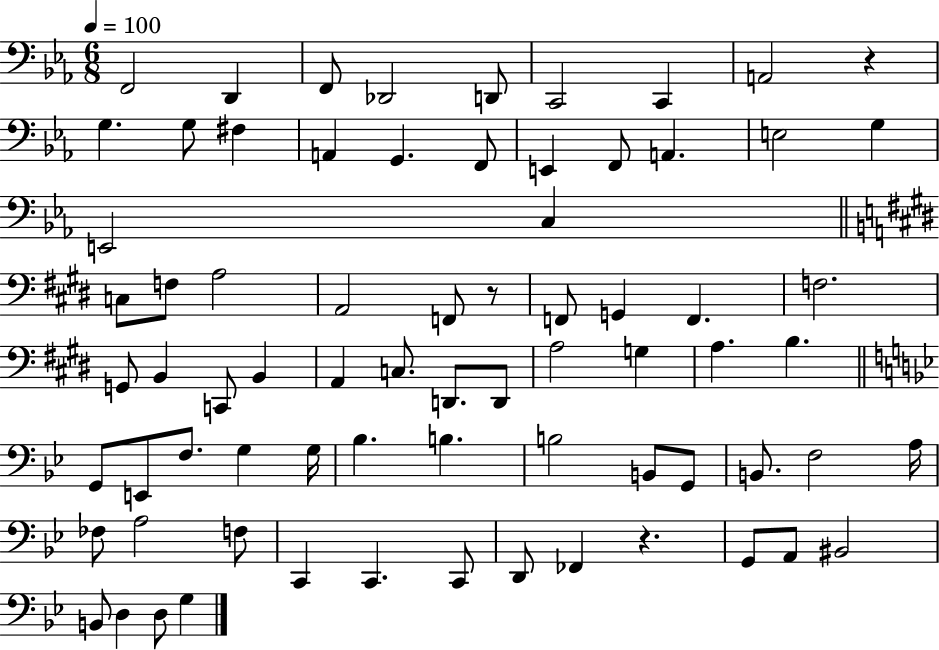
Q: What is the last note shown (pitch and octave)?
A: G3